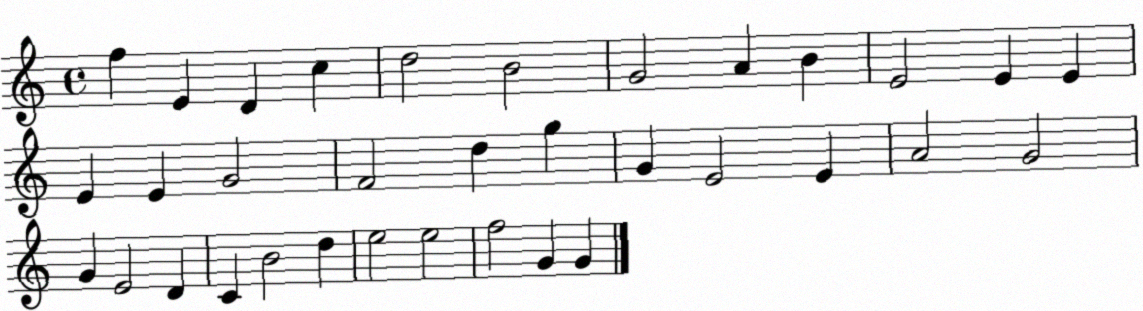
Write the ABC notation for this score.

X:1
T:
M:C
L:1/8
K:C
f2 E2 D2 c2 | d4 B4 | G4 A2 B2 | E4 E2 E2 |
E2 E2 G4 | F4 d2 g2 | G2 E4 E2 | A4 G4 |
G2 E4 D2 | C2 B4 d2 | e4 e4 | f4 G2 G2 |]